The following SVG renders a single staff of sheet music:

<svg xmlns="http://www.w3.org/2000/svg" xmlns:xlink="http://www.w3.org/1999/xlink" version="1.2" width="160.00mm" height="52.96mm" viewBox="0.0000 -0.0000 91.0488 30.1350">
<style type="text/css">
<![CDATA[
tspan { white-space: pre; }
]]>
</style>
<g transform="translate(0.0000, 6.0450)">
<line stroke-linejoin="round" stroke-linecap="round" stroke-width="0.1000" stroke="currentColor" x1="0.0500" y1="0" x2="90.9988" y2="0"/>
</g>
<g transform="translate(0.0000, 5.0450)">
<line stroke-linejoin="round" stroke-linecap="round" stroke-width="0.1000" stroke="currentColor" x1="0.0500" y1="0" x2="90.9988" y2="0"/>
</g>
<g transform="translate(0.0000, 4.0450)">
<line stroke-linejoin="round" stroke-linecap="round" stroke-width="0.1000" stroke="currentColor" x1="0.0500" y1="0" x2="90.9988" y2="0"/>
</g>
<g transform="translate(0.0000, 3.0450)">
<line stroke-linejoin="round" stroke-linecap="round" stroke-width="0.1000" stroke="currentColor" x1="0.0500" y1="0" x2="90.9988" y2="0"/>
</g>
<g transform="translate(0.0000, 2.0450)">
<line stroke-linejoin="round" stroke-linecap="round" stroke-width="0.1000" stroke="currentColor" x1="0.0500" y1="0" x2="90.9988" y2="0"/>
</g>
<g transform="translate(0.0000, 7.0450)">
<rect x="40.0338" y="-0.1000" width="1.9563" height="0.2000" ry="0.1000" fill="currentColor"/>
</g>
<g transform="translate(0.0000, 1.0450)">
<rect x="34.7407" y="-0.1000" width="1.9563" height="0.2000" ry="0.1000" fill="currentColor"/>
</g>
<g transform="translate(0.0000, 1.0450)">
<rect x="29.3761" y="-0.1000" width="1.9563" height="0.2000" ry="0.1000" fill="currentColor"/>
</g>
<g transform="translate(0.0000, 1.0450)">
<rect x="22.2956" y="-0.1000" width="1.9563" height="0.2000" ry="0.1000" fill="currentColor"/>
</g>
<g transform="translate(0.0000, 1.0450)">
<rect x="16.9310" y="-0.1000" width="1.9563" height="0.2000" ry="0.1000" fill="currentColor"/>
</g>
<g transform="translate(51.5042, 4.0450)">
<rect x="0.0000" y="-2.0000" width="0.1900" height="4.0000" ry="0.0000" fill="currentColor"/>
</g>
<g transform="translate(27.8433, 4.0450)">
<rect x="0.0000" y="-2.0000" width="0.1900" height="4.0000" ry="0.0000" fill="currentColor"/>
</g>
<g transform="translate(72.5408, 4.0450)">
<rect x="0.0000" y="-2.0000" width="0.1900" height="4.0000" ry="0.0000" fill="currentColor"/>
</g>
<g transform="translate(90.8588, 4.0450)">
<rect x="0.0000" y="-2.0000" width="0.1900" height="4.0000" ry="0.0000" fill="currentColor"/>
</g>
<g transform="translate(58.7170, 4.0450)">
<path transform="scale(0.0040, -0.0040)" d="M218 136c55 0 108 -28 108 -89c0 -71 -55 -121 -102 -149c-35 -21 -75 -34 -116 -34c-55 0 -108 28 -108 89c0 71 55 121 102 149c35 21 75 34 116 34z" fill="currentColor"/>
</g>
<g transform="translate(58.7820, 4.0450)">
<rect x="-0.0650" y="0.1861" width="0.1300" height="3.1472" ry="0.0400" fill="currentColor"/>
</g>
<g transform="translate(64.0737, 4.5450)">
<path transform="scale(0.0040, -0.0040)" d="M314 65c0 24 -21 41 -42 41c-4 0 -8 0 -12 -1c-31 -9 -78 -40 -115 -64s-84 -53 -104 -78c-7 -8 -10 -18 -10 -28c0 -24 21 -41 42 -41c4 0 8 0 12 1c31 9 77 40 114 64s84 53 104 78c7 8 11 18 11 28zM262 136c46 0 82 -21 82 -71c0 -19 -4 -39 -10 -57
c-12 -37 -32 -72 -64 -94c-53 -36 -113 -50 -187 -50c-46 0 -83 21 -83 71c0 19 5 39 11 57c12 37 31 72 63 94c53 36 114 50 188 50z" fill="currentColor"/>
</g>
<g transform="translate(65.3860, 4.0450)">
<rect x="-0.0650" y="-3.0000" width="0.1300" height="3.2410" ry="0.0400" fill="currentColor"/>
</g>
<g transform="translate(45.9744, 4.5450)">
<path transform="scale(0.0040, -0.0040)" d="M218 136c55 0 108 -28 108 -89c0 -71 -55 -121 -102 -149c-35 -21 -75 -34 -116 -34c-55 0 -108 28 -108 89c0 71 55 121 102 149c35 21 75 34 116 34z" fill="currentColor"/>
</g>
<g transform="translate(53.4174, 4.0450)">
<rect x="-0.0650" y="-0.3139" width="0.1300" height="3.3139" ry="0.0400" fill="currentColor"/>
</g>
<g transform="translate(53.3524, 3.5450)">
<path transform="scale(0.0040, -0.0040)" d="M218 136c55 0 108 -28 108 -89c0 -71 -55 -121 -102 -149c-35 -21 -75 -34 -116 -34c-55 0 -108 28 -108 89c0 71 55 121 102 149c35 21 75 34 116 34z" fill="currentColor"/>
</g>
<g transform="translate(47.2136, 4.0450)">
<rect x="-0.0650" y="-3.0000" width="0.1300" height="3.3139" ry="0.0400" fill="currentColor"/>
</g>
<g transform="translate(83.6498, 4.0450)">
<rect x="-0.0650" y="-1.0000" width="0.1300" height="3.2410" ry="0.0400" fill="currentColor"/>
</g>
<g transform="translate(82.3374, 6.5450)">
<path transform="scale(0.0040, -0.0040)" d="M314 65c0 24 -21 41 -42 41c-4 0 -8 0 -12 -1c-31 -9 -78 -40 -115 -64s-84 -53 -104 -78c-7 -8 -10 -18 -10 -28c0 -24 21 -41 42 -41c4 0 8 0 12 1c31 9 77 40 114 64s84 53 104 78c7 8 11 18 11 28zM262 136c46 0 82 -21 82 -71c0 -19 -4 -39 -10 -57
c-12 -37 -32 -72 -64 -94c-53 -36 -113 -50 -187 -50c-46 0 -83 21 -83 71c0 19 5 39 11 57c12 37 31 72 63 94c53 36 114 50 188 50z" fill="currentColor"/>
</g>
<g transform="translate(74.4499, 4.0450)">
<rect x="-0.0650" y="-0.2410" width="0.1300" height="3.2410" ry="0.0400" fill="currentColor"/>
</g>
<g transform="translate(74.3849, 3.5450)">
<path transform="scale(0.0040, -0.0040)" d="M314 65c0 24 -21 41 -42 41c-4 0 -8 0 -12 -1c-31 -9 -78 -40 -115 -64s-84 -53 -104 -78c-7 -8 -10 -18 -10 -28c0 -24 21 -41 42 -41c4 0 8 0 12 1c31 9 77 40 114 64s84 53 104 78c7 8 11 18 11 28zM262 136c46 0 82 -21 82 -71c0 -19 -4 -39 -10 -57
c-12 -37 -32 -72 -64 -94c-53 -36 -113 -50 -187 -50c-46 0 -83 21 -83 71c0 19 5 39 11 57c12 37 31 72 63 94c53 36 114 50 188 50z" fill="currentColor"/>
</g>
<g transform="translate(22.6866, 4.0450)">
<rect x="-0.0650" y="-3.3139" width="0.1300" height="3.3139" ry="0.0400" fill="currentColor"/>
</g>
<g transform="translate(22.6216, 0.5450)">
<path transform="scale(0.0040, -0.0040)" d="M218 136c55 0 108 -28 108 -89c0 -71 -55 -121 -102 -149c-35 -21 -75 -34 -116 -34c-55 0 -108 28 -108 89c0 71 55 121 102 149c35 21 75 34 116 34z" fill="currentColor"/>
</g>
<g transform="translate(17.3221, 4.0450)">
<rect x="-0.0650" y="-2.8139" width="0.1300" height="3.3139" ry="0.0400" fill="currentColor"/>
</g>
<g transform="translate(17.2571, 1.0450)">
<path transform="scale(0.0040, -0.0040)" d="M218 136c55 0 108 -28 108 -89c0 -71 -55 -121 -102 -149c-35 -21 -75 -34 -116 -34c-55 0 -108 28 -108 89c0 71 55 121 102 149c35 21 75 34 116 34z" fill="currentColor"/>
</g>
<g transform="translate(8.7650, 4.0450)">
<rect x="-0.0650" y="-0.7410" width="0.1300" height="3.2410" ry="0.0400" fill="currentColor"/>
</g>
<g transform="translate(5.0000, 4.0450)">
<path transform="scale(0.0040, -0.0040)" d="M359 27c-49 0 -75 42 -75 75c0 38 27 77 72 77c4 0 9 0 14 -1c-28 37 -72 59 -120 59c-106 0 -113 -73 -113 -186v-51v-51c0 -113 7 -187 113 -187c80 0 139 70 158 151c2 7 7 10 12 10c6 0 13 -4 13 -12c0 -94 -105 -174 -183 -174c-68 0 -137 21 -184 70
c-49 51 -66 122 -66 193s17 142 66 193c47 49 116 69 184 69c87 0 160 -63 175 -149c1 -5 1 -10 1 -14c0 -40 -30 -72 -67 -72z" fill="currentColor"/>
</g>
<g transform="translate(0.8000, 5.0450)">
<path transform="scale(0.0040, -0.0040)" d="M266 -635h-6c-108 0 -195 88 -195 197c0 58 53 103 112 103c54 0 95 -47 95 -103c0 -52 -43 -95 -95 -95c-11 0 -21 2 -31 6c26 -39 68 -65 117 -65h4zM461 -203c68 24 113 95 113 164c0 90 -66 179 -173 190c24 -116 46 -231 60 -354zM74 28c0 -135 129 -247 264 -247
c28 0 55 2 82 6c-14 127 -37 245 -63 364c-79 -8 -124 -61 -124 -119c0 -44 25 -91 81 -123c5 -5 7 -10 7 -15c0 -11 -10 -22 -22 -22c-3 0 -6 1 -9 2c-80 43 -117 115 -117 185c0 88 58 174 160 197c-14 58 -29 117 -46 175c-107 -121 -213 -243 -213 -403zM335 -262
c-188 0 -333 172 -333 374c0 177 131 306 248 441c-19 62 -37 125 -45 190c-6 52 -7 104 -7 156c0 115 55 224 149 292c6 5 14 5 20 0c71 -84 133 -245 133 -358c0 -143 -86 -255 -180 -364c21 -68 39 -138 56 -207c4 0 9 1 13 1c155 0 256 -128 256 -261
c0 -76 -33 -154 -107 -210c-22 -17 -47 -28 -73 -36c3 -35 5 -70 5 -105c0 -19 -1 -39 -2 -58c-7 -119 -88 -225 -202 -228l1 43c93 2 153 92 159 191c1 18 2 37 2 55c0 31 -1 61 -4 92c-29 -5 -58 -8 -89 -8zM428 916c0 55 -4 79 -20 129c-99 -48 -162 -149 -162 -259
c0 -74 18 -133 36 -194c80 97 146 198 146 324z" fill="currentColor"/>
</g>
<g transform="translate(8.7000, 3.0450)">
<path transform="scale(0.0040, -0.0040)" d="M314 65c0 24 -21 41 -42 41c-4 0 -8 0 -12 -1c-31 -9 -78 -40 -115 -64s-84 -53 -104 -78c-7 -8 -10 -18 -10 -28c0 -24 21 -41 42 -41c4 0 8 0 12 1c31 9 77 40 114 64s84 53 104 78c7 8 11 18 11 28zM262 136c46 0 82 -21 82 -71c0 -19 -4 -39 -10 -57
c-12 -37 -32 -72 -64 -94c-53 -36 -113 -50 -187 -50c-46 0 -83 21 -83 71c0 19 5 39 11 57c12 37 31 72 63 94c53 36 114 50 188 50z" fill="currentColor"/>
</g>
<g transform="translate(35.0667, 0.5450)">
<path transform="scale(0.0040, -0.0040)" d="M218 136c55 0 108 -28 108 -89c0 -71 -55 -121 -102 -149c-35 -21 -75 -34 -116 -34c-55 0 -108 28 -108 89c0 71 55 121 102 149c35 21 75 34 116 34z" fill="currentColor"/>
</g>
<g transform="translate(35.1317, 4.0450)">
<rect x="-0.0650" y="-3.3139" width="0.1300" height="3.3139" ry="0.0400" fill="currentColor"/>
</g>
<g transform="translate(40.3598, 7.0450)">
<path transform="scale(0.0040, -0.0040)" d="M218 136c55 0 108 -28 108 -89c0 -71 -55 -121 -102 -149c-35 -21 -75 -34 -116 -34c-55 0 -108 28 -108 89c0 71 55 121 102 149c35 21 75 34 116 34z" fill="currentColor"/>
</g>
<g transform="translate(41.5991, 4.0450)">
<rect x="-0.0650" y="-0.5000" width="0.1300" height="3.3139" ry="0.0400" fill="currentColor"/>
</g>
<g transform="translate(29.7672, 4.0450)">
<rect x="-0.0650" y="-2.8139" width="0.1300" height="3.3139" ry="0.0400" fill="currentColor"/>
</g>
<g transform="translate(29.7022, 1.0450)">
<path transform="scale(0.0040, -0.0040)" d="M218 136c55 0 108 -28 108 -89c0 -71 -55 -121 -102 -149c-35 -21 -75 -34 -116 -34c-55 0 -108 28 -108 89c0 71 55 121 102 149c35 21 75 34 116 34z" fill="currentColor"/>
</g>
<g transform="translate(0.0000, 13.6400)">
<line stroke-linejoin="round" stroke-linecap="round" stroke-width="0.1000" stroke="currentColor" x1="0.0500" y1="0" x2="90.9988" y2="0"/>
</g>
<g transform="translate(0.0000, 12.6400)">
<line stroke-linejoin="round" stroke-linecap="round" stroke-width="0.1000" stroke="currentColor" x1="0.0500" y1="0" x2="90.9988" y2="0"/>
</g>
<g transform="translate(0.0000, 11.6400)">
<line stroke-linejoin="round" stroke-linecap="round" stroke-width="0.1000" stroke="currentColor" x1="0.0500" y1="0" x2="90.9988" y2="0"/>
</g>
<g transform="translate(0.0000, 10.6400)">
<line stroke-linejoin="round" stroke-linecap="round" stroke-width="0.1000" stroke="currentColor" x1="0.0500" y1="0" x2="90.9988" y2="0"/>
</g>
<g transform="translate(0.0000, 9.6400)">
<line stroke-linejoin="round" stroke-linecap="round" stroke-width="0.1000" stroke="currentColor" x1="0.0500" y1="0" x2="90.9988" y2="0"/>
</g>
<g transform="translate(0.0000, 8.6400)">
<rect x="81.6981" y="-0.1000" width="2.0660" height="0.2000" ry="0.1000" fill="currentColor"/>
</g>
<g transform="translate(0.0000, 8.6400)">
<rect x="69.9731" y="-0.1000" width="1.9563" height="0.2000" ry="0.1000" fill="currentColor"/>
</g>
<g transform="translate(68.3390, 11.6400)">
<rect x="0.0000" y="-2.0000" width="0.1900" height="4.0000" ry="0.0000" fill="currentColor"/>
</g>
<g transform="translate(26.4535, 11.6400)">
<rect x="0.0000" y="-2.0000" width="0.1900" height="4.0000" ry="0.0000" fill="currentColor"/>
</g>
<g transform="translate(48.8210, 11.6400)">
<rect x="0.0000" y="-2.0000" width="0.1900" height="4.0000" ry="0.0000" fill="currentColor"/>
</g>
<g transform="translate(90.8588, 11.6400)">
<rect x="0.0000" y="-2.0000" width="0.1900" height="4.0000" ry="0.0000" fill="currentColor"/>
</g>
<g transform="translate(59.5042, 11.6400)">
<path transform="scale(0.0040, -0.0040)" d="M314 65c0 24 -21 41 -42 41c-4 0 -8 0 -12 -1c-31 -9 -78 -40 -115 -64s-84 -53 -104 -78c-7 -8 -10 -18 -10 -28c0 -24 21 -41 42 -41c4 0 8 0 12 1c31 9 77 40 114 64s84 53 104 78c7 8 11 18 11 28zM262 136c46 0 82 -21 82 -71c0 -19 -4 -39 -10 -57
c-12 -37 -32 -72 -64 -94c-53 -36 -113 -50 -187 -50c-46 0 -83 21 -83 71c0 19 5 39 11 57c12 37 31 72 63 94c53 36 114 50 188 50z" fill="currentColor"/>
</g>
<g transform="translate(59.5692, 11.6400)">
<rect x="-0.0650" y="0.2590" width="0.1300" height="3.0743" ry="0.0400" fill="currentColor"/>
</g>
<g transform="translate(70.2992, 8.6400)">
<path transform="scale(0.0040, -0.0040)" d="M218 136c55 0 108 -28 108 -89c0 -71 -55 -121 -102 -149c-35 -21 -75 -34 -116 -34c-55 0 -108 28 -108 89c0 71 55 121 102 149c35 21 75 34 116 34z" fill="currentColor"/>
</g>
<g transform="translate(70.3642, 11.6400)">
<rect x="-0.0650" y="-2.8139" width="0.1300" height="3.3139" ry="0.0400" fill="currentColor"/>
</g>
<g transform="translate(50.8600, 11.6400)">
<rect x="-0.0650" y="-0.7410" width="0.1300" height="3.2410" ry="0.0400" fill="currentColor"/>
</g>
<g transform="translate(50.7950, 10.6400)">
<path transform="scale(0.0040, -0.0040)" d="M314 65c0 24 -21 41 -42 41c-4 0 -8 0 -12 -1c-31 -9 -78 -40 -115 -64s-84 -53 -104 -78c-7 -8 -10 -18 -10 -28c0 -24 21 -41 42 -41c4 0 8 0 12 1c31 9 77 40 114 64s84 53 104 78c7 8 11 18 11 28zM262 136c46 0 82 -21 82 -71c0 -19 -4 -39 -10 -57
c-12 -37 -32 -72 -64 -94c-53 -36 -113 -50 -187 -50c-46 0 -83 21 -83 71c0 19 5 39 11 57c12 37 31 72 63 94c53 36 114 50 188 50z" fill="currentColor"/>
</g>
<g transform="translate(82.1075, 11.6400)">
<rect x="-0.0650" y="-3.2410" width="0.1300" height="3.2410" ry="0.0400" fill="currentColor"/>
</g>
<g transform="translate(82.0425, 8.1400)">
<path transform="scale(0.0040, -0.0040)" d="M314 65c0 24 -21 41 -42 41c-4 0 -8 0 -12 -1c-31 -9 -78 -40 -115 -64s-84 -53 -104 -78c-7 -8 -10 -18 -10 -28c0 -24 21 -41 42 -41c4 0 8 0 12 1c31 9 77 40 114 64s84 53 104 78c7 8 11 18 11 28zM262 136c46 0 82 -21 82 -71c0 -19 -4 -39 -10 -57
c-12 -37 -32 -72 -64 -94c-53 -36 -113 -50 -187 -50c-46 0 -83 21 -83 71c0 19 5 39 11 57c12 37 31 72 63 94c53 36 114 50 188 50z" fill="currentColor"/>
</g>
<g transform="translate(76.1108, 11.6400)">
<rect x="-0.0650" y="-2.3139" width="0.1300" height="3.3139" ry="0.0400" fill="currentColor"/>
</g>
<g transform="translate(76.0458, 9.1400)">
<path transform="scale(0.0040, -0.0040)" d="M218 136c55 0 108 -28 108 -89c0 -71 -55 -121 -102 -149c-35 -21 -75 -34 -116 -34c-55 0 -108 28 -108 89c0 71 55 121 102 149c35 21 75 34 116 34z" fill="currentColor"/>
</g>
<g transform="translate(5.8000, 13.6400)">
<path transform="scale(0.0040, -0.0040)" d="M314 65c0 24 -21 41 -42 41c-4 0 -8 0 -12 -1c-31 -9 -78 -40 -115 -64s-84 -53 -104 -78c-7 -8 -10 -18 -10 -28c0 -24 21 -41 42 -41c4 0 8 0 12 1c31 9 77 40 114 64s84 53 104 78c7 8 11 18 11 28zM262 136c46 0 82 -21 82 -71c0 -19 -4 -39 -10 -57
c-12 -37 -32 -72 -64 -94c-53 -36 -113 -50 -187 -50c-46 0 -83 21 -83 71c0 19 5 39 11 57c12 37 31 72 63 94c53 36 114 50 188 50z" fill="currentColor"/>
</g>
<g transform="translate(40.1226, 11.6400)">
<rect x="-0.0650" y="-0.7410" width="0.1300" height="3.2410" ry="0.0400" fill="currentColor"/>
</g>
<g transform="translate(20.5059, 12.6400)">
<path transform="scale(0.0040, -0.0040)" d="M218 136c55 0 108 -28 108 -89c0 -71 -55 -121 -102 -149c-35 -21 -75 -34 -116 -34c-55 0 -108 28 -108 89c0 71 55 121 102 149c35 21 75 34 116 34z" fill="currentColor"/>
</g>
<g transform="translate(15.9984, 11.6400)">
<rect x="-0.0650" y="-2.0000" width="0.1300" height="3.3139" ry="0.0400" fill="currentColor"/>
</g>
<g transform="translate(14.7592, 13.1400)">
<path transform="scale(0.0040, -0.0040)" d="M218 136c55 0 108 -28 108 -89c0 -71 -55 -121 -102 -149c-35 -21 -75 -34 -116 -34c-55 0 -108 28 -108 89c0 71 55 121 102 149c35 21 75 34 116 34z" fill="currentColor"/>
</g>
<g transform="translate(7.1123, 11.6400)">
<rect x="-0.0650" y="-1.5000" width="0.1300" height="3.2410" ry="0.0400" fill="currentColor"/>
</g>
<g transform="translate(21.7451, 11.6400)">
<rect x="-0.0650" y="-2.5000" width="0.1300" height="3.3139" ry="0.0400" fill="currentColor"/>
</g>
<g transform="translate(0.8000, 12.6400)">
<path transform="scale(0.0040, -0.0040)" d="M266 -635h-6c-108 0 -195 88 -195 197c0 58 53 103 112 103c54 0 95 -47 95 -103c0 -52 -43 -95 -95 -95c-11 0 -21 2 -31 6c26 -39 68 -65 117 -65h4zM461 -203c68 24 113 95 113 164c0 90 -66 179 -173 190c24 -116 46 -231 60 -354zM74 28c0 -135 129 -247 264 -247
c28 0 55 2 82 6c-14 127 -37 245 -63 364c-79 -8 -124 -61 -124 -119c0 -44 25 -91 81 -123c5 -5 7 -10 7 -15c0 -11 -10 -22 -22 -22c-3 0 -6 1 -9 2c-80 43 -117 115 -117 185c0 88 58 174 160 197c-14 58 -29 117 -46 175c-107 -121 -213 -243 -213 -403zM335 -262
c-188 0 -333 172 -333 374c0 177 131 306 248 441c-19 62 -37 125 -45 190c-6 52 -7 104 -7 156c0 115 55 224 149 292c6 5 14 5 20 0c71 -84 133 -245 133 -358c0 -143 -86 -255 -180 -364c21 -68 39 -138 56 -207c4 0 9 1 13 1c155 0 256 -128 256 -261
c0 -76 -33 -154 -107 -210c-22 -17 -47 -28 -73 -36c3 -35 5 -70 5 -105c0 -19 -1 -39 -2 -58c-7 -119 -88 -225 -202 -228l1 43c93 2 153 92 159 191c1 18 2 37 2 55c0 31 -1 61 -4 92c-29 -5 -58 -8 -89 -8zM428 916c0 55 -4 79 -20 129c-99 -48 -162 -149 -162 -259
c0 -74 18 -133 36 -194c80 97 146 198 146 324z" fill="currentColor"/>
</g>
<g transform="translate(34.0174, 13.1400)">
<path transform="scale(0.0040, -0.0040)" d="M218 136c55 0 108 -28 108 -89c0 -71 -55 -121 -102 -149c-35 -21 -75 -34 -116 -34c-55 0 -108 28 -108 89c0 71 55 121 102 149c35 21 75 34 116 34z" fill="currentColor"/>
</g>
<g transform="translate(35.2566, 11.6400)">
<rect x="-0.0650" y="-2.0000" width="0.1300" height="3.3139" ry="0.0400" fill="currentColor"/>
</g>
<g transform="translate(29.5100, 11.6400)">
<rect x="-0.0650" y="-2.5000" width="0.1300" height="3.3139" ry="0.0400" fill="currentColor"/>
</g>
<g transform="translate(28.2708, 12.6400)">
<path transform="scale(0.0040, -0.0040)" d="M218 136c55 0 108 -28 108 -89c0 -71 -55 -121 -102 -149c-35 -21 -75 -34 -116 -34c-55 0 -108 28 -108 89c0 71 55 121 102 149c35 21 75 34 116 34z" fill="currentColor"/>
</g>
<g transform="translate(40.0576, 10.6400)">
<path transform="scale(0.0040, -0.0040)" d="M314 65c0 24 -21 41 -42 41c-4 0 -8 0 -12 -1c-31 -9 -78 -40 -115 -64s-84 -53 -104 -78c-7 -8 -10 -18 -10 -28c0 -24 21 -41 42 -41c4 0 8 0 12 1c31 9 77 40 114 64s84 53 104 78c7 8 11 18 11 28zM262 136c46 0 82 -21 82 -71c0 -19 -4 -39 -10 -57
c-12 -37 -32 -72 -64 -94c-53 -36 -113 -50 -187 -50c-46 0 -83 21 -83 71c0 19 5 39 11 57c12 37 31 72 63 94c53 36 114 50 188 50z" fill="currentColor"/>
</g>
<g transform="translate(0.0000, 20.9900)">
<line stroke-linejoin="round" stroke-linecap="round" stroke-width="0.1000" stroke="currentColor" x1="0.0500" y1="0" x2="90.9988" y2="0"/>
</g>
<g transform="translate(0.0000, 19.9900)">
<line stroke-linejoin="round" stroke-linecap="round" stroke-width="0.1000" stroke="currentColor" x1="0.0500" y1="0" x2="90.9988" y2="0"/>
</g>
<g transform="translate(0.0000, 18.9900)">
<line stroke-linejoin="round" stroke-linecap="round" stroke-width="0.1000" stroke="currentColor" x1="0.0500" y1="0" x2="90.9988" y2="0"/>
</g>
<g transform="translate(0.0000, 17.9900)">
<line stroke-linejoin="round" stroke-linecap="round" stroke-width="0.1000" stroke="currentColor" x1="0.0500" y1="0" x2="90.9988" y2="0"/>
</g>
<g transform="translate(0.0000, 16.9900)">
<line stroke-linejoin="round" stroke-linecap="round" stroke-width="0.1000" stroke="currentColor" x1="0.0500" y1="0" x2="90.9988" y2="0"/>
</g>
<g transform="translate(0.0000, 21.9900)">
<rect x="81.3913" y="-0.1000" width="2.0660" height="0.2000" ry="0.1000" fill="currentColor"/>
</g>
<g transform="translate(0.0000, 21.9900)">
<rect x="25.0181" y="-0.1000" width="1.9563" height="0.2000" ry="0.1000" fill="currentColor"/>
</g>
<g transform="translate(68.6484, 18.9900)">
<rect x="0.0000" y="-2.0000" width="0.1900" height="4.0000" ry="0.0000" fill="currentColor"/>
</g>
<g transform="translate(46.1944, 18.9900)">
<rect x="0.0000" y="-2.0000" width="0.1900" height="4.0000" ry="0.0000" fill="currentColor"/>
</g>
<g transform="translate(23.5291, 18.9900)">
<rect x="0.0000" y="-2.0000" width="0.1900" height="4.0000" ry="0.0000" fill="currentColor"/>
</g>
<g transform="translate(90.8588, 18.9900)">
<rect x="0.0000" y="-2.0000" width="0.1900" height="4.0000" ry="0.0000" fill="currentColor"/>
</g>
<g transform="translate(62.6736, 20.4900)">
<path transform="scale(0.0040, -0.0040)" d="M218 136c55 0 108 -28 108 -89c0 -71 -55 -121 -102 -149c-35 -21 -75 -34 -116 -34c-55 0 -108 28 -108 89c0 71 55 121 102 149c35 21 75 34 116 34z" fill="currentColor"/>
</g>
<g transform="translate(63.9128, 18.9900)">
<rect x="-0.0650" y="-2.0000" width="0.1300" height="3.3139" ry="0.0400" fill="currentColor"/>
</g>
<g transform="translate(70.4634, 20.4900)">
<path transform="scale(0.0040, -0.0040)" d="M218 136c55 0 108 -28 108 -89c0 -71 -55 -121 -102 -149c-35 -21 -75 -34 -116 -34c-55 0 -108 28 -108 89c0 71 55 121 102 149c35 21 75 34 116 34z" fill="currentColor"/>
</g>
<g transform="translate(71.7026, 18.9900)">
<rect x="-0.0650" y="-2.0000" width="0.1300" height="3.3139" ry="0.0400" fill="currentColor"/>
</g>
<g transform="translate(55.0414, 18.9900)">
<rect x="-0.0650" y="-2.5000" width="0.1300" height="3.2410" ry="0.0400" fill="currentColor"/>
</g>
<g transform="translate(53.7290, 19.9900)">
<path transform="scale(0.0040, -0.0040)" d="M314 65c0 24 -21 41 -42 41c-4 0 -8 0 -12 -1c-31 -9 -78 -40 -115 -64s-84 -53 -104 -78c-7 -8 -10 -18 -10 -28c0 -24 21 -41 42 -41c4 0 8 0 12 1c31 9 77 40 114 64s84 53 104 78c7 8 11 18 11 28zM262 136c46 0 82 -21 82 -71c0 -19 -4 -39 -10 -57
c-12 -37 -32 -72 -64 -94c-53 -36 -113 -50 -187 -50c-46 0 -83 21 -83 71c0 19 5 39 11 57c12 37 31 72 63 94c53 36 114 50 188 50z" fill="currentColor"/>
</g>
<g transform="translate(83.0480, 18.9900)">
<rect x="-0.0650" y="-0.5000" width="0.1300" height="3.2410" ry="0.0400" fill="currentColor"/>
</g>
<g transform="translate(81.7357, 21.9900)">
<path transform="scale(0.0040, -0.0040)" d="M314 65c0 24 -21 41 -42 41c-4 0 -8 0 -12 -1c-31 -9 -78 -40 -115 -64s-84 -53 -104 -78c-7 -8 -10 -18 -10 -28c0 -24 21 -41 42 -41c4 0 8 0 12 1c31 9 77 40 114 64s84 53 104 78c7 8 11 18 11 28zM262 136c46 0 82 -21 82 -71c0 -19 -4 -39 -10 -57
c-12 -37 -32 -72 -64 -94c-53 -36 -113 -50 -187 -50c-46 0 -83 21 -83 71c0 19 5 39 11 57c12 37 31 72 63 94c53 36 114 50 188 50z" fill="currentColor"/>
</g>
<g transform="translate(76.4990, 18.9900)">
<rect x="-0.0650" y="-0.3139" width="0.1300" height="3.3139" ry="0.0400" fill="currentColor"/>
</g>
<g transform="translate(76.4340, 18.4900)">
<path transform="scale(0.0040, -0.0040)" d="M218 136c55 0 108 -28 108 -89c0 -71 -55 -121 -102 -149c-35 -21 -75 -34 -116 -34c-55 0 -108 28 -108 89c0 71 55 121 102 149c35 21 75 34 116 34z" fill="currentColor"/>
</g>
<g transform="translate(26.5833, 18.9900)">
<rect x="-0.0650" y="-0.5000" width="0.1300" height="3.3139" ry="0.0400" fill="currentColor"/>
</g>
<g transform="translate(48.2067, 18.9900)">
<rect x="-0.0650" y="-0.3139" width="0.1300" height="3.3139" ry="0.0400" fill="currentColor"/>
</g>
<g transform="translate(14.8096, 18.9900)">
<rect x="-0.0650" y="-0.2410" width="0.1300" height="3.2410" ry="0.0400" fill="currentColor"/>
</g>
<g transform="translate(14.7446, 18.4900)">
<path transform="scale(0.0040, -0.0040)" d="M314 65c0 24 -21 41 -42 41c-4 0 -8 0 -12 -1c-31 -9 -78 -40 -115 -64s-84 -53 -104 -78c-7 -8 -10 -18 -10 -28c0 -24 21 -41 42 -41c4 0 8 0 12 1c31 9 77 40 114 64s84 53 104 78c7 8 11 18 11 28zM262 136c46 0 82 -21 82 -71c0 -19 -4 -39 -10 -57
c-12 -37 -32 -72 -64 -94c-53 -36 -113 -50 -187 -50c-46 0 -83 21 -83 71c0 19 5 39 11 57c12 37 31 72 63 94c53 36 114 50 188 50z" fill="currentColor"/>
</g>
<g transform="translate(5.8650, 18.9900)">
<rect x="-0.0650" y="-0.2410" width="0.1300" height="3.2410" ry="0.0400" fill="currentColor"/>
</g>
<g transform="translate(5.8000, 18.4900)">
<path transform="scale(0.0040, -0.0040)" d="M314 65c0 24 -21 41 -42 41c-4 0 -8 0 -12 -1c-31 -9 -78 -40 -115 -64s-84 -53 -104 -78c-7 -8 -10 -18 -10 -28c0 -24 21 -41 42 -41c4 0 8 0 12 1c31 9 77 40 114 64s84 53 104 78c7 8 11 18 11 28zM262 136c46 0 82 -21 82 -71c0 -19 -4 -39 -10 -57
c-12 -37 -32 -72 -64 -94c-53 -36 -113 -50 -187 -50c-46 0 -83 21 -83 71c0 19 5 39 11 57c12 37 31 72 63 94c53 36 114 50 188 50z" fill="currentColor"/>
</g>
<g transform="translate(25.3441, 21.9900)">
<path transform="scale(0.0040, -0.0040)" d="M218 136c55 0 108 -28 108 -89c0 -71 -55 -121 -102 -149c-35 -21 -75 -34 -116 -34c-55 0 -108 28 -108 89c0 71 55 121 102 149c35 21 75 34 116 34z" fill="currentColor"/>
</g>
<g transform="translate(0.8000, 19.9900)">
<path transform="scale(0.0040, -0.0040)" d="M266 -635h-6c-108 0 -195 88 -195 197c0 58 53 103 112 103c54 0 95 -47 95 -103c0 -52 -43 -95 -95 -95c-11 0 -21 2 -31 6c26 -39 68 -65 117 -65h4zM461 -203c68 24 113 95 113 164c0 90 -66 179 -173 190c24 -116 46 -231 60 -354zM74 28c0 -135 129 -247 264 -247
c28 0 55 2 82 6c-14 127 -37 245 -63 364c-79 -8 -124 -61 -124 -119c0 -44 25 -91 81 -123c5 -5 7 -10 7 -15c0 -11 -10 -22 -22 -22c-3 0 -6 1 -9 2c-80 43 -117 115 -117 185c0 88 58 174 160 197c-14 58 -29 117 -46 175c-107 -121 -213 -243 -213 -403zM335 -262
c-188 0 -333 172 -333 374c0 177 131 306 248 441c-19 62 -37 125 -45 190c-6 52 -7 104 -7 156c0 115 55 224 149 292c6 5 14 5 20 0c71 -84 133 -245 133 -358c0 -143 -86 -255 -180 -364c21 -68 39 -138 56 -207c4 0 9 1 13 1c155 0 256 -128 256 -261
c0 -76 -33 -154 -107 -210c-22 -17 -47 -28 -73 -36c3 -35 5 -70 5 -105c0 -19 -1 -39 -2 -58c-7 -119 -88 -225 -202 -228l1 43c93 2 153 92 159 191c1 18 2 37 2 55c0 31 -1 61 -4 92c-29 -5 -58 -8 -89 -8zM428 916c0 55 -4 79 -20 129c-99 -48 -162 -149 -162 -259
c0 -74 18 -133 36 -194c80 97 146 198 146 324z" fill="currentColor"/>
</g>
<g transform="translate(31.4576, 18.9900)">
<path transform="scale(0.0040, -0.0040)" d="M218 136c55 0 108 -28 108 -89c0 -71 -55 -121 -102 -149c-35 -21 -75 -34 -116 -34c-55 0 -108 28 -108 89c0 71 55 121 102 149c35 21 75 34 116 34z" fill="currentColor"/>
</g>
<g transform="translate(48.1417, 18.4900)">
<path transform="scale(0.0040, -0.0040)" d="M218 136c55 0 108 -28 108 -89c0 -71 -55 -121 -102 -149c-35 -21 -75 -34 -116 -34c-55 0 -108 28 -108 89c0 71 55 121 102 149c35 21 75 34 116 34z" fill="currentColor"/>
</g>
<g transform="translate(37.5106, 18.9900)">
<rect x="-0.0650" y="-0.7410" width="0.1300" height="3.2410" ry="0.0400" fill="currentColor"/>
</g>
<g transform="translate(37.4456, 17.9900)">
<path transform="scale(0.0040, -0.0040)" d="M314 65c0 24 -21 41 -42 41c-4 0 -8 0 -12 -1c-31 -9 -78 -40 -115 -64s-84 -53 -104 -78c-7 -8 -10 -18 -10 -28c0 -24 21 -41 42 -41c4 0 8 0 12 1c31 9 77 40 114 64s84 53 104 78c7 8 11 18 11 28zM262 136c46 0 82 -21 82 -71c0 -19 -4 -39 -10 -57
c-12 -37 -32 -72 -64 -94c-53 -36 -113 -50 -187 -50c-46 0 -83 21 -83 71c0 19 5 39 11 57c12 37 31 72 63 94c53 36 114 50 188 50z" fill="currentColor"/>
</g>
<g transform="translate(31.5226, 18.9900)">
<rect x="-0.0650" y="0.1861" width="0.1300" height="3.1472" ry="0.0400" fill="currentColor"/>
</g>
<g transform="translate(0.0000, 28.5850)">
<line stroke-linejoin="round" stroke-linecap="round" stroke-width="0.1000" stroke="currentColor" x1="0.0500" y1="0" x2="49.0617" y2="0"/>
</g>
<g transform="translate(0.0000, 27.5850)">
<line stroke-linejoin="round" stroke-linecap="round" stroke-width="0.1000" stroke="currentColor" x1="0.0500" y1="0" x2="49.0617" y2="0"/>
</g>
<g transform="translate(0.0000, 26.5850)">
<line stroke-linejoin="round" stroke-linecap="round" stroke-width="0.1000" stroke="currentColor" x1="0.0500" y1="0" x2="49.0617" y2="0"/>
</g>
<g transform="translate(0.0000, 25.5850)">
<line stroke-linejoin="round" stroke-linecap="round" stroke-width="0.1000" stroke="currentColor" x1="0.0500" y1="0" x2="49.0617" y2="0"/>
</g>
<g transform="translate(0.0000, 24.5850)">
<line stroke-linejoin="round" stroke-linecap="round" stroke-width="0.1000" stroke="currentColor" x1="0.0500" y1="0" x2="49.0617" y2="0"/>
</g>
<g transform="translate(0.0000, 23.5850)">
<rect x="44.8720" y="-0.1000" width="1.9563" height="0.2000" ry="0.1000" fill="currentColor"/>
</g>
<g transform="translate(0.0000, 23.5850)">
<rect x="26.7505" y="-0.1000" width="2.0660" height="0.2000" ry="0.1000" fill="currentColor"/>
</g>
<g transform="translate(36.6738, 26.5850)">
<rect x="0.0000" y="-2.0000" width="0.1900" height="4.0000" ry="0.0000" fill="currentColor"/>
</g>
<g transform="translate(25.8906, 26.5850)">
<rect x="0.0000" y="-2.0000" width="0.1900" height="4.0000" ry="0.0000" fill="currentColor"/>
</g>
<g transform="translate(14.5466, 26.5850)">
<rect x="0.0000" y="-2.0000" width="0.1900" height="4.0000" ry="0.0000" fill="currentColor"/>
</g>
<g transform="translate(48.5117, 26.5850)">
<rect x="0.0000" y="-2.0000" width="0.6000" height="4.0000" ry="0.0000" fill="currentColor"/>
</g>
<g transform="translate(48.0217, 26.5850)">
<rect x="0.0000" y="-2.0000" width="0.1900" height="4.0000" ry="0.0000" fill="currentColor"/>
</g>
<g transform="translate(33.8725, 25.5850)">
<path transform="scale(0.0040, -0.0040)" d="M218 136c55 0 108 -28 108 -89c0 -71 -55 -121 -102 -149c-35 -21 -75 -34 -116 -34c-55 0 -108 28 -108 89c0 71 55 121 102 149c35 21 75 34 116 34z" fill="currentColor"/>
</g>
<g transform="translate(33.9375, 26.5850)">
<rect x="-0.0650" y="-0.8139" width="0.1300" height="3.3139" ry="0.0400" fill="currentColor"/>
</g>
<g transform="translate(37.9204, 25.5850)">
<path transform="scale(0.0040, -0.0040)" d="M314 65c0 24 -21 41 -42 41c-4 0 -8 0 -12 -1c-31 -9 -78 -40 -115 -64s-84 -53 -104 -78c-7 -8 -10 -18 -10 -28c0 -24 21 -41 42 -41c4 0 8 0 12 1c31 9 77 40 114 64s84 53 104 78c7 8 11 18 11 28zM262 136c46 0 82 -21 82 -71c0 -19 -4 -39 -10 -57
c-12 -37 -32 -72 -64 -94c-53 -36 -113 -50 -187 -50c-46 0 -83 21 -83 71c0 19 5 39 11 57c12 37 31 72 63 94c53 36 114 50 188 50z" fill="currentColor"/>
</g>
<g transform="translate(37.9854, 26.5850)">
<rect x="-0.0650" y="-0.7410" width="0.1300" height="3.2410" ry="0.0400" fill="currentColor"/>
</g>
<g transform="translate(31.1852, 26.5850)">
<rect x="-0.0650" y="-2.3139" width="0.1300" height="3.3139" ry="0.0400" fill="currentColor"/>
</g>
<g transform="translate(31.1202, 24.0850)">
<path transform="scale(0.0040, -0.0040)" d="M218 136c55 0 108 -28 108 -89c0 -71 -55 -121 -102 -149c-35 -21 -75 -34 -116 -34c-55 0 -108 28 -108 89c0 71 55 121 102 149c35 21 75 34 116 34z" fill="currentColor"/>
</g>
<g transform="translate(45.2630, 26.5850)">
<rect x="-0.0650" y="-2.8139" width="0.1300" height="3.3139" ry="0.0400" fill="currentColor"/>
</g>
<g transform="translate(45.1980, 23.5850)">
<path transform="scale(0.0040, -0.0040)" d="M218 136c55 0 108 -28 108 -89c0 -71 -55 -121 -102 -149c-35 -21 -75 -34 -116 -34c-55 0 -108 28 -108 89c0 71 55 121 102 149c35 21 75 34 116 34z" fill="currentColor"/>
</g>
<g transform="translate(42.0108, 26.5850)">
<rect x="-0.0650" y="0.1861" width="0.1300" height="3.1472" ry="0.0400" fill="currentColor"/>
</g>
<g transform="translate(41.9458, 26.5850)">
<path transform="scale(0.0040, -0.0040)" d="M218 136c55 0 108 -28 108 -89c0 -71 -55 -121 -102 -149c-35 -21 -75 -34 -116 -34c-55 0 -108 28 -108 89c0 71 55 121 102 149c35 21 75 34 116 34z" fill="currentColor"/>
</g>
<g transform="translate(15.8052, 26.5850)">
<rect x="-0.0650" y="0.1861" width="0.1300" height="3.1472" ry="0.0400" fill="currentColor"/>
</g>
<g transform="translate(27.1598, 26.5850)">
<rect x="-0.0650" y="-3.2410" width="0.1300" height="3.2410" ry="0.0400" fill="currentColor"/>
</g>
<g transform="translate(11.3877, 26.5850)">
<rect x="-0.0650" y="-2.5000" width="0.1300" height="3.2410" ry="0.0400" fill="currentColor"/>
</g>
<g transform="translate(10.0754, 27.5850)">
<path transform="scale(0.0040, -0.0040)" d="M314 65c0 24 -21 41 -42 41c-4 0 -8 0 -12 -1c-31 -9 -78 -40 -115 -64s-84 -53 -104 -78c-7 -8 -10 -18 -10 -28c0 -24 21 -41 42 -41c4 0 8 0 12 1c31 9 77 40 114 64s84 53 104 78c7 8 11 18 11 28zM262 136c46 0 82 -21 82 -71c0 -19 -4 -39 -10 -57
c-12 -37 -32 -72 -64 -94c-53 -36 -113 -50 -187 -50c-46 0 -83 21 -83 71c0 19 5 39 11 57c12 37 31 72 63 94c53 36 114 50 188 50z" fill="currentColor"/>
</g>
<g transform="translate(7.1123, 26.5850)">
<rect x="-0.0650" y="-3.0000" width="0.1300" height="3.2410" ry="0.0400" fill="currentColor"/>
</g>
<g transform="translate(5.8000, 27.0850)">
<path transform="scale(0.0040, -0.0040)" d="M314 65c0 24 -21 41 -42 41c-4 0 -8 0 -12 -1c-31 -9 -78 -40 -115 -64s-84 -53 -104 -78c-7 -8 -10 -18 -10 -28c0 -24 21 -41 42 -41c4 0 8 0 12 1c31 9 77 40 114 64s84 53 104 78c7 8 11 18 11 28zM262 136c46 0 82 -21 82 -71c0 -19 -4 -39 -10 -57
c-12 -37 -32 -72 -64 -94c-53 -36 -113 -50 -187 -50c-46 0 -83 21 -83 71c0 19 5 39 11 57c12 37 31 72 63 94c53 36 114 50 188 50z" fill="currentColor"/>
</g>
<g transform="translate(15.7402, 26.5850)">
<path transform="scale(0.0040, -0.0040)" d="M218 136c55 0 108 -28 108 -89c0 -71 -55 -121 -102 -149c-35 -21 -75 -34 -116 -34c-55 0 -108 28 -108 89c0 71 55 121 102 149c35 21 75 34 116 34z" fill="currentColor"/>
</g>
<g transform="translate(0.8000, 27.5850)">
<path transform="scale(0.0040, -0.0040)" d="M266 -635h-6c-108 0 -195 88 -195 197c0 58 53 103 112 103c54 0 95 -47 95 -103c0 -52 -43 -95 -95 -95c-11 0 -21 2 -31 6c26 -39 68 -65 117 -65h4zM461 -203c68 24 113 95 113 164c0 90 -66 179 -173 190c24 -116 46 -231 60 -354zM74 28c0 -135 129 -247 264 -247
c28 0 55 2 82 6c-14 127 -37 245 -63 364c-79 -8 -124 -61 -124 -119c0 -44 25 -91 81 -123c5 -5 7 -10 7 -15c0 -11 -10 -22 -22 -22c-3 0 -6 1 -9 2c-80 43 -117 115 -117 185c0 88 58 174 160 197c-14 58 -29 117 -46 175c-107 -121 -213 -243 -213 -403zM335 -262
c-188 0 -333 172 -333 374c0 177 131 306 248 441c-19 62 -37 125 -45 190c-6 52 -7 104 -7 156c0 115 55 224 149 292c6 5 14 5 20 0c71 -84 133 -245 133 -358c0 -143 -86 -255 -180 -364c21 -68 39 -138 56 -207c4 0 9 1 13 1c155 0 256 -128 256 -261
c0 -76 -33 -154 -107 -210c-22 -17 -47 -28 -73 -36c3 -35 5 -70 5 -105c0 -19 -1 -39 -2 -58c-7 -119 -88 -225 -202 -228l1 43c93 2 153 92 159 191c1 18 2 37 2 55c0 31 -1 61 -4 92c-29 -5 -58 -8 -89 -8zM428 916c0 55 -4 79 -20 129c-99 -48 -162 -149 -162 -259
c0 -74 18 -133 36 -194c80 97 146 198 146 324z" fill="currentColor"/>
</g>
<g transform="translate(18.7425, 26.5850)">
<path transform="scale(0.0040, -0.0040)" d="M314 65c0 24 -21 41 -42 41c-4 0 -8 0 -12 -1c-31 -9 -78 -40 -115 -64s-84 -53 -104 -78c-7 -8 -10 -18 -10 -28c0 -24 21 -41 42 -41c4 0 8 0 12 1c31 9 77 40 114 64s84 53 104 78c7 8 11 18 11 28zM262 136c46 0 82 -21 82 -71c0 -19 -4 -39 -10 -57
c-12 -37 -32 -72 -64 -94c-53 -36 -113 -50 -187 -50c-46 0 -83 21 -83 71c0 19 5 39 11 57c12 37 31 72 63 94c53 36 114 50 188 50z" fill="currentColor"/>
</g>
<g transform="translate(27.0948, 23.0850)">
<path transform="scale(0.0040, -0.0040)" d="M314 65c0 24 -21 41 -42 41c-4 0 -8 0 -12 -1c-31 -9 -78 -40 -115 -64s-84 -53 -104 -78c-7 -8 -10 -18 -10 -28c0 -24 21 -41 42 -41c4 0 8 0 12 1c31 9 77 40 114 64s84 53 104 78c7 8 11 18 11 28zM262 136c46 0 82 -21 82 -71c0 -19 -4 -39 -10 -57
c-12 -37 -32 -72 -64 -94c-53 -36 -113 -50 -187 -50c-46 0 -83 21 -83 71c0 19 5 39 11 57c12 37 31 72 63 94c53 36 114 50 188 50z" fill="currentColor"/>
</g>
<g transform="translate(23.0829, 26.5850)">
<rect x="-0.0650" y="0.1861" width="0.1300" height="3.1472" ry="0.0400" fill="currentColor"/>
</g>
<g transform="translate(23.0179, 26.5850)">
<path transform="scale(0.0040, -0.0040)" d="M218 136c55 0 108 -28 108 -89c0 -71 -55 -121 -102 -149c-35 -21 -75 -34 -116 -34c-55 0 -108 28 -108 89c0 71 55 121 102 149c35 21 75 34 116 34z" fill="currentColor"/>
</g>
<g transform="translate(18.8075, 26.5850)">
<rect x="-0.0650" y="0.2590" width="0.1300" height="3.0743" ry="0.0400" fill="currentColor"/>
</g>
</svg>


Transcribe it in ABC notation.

X:1
T:
M:C
L:1/8
K:C
d4 a2 b2 | a2 b2 C2 A2 | c2 B2 A4 | c4 D4 |
E4 F2 G2 | G2 F2 d4 | d4 B4 | a2 g2 b4 |
c4 c4 | C2 B2 d4 | c2 G4 F2 | F2 c2 C4 |
A4 G4 | B2 B4 B2 | b4 g2 d2 | d4 B2 a2 |]